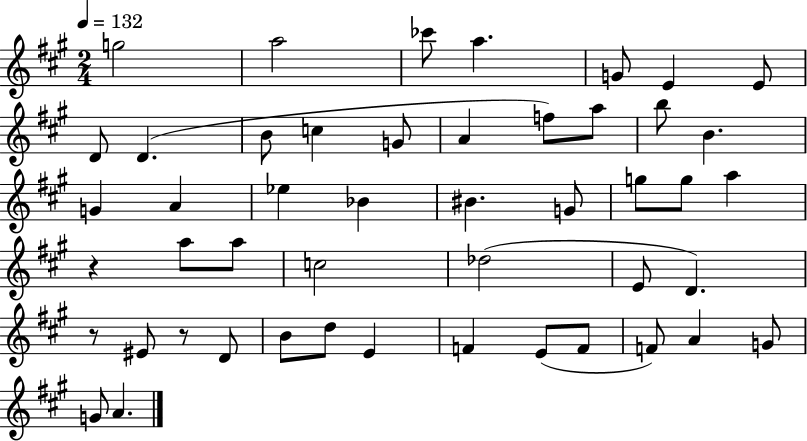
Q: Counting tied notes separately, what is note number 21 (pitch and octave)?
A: Bb4